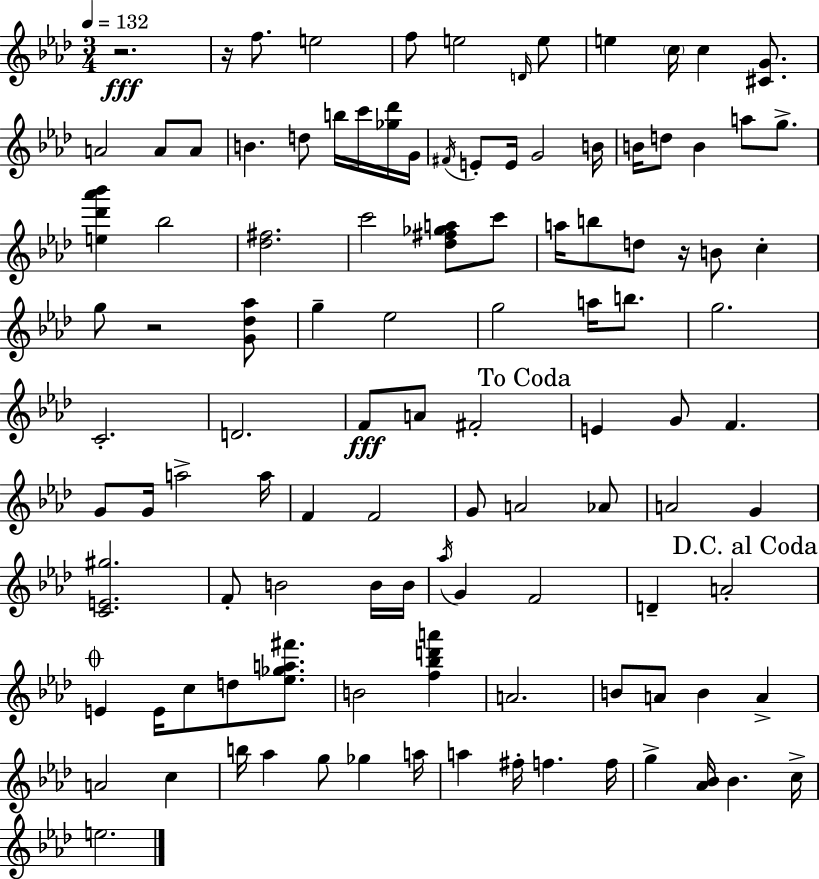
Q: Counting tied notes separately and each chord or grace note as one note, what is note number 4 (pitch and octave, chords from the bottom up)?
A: E5